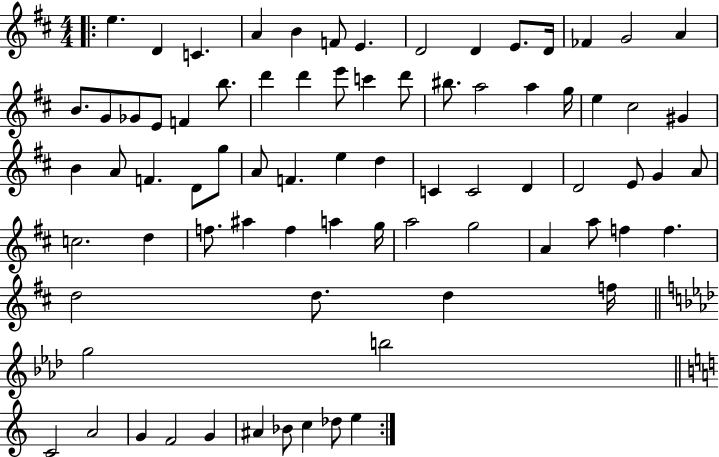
{
  \clef treble
  \numericTimeSignature
  \time 4/4
  \key d \major
  \repeat volta 2 { \bar ".|:" e''4. d'4 c'4. | a'4 b'4 f'8 e'4. | d'2 d'4 e'8. d'16 | fes'4 g'2 a'4 | \break b'8. g'8 ges'8 e'8 f'4 b''8. | d'''4 d'''4 e'''8 c'''4 d'''8 | bis''8. a''2 a''4 g''16 | e''4 cis''2 gis'4 | \break b'4 a'8 f'4. d'8 g''8 | a'8 f'4. e''4 d''4 | c'4 c'2 d'4 | d'2 e'8 g'4 a'8 | \break c''2. d''4 | f''8. ais''4 f''4 a''4 g''16 | a''2 g''2 | a'4 a''8 f''4 f''4. | \break d''2 d''8. d''4 f''16 | \bar "||" \break \key f \minor g''2 b''2 | \bar "||" \break \key a \minor c'2 a'2 | g'4 f'2 g'4 | ais'4 bes'8 c''4 des''8 e''4 | }
}